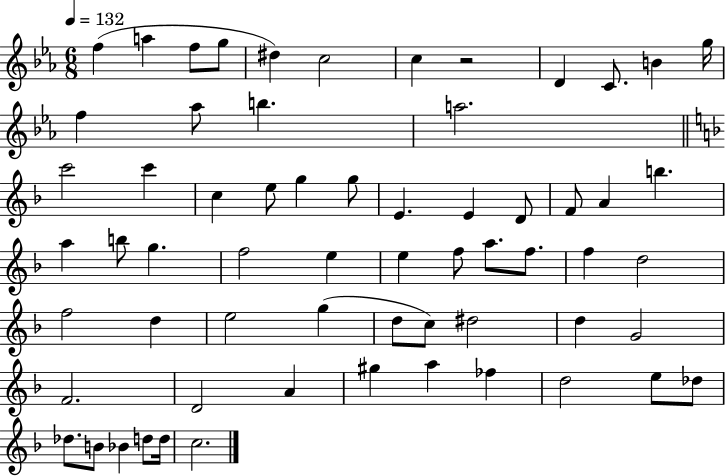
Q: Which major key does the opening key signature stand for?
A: Eb major